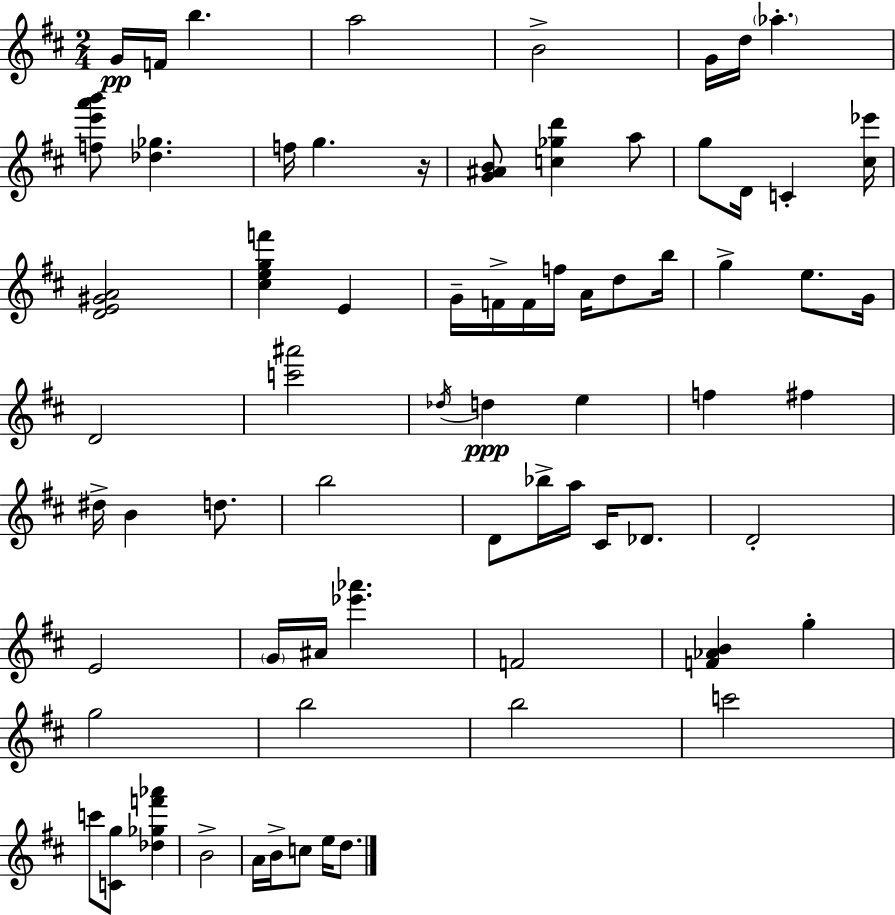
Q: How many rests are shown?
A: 1